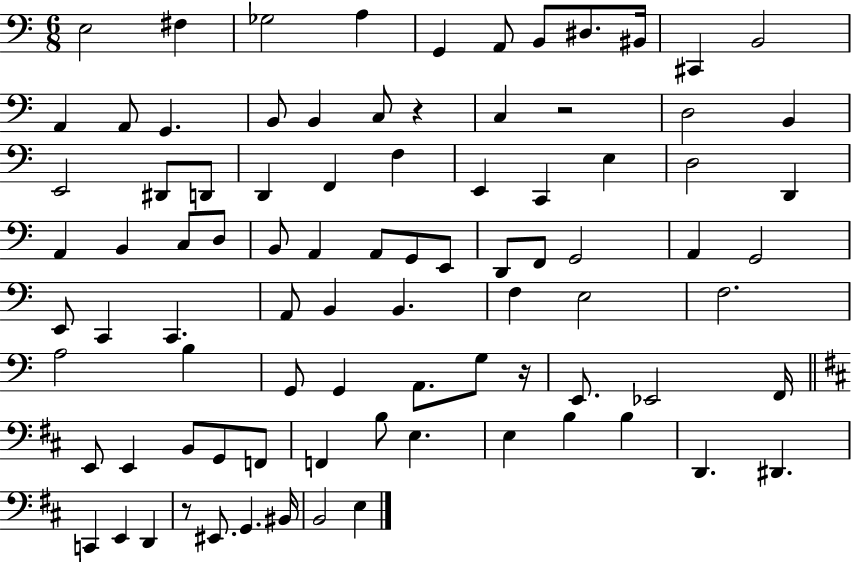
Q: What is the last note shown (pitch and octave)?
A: E3